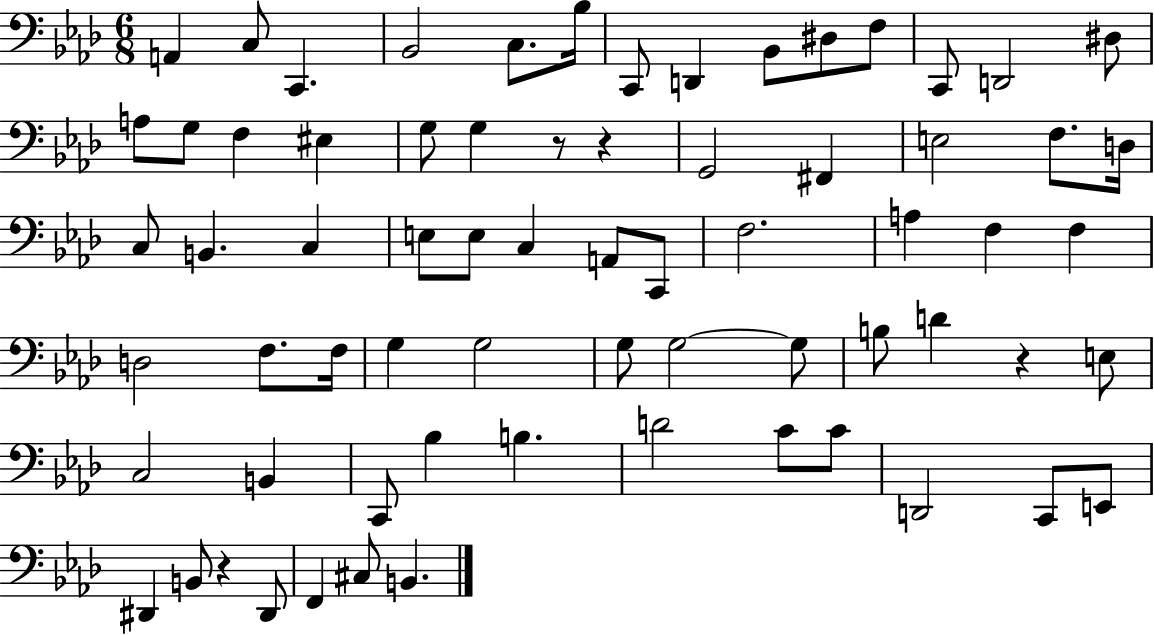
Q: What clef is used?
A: bass